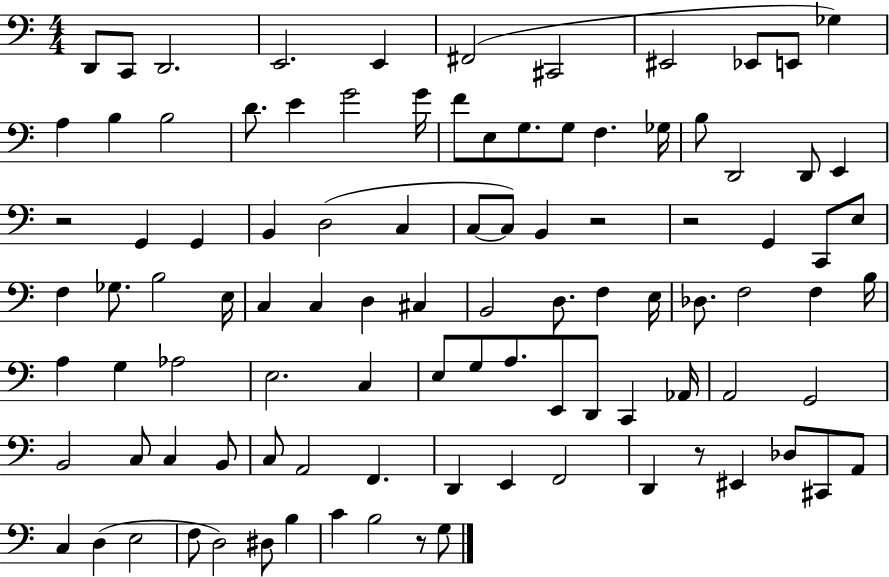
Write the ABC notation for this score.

X:1
T:
M:4/4
L:1/8
K:C clef=bass
D,, C,, D,,6 | E,,6 E,,2 | (^F,,4 ^C,,4 | ^E,,4 _E,, =E,, _G,2) |
A,2 B,2 B,4 | D3/2 E2 G4 G/2 | F E, G,3/2 G, F,3 _G,/2 | B, D,,4 D,, E,,2 |
z4 G,,2 G,,2 | B,,2 (D,4 C,2 | C,- C,) B,,2 z4 | z4 G,,2 C,, E, |
F,2 _G,3/2 B,4 E,/2 | C,2 C,2 D,2 ^C,2 | B,,4 D,3/2 F,2 E,/2 | _D,3/2 F,4 F,2 B,/2 |
A,2 G,2 _A,4 | E,6 C,2 | E, G, A,3/2 E,, D,, C,,2 _A,,/2 | A,,4 G,,4 |
B,,4 C, C,2 B,, | C, A,,4 F,,3 | D,,2 E,,2 F,,4 | D,,2 z ^E,,2 _D, ^C,, A,, |
C,2 (D,2 E,4 | F, D,4) ^D, B,2 | C2 B,4 z G, |]